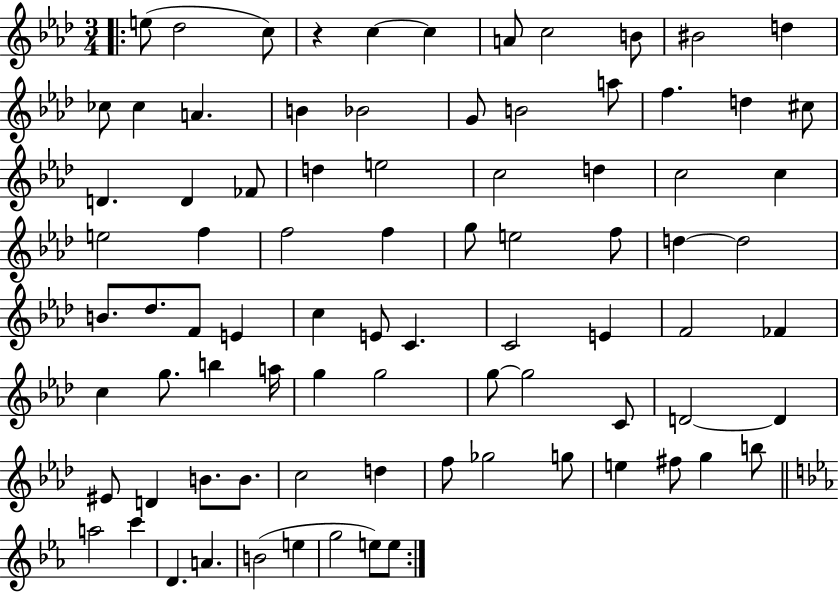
E5/e Db5/h C5/e R/q C5/q C5/q A4/e C5/h B4/e B#4/h D5/q Cb5/e Cb5/q A4/q. B4/q Bb4/h G4/e B4/h A5/e F5/q. D5/q C#5/e D4/q. D4/q Fb4/e D5/q E5/h C5/h D5/q C5/h C5/q E5/h F5/q F5/h F5/q G5/e E5/h F5/e D5/q D5/h B4/e. Db5/e. F4/e E4/q C5/q E4/e C4/q. C4/h E4/q F4/h Fb4/q C5/q G5/e. B5/q A5/s G5/q G5/h G5/e G5/h C4/e D4/h D4/q E#4/e D4/q B4/e. B4/e. C5/h D5/q F5/e Gb5/h G5/e E5/q F#5/e G5/q B5/e A5/h C6/q D4/q. A4/q. B4/h E5/q G5/h E5/e E5/e